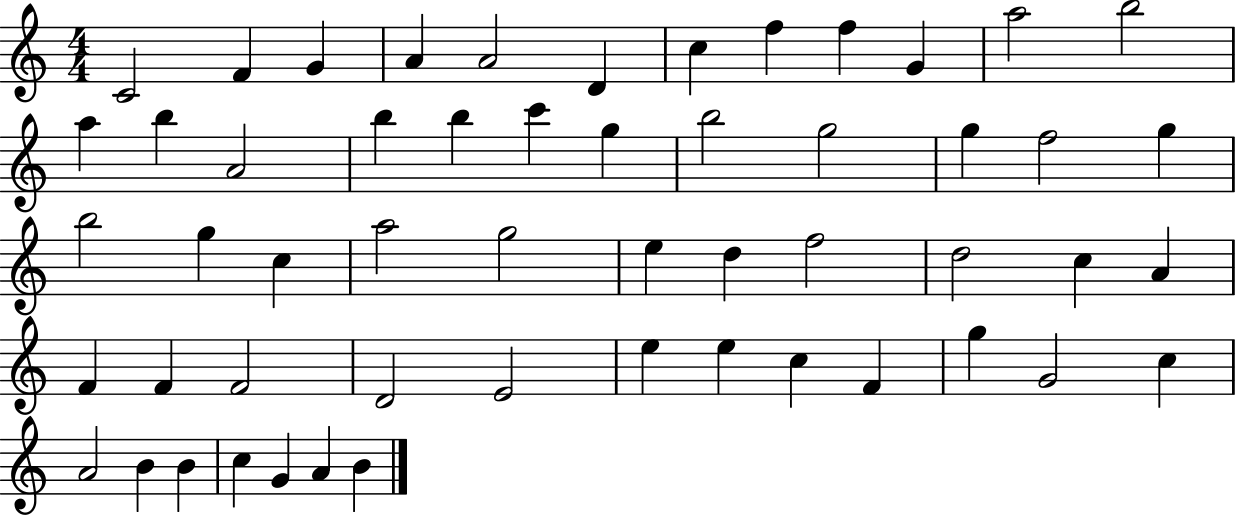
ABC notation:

X:1
T:
M:4/4
L:1/8
K:C
C4 F2 G2 | A2 A4 D2 | c2 f2 f2 G2 | a4 b4 |
a2 b2 A4 | b2 b2 c'2 g2 | b4 g4 | g2 f4 g2 |
b4 g2 c2 | a4 g4 | e2 d2 f4 | d4 c2 A2 |
F2 F2 F4 | D4 E4 | e2 e2 c2 F2 | g2 G4 c2 |
A4 B2 B2 | c2 G2 A2 B2 |]